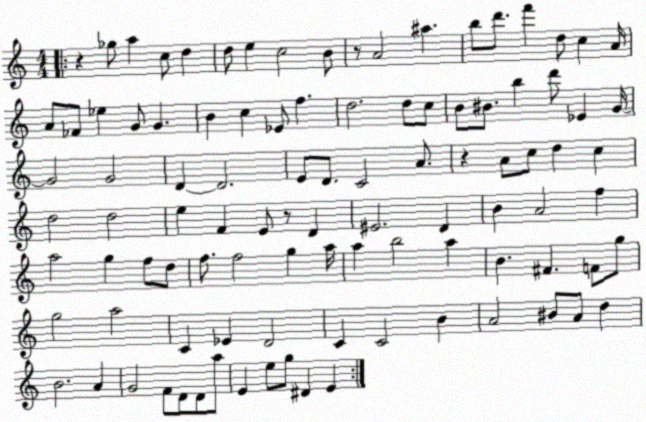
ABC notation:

X:1
T:
M:4/4
L:1/8
K:C
|: z2 _g a2 c d2 | d e2 c4 B | z A4 ^a3 | b d'3/2 f'2 d c2 A/2 |
A _F _e2 G G3 | B2 c2 _E f3 | d6 d c | B ^B3/2 =b2 d' _E2 G/2- |
G4 G4 | D2- D6 | E D3/2 C4 A3/2 | z2 A c d2 c2 |
d4 d4 | e2 F2 E z D2 | ^E6 D2 | B2 A4 f2 |
a4 g2 f d | f3/2 f4 g2 a/2 | a2 b4 a2 | B3 ^F3 =F g |
g4 a4 | C2 _E2 D4 | C2 C4 B2 | A4 ^B A d2 |
B6 A2 | G4 F D D a | E2 e g ^D2 E2 :|